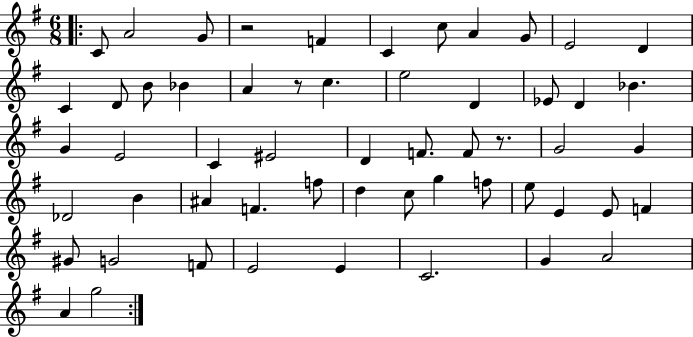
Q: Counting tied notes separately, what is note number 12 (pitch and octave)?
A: D4